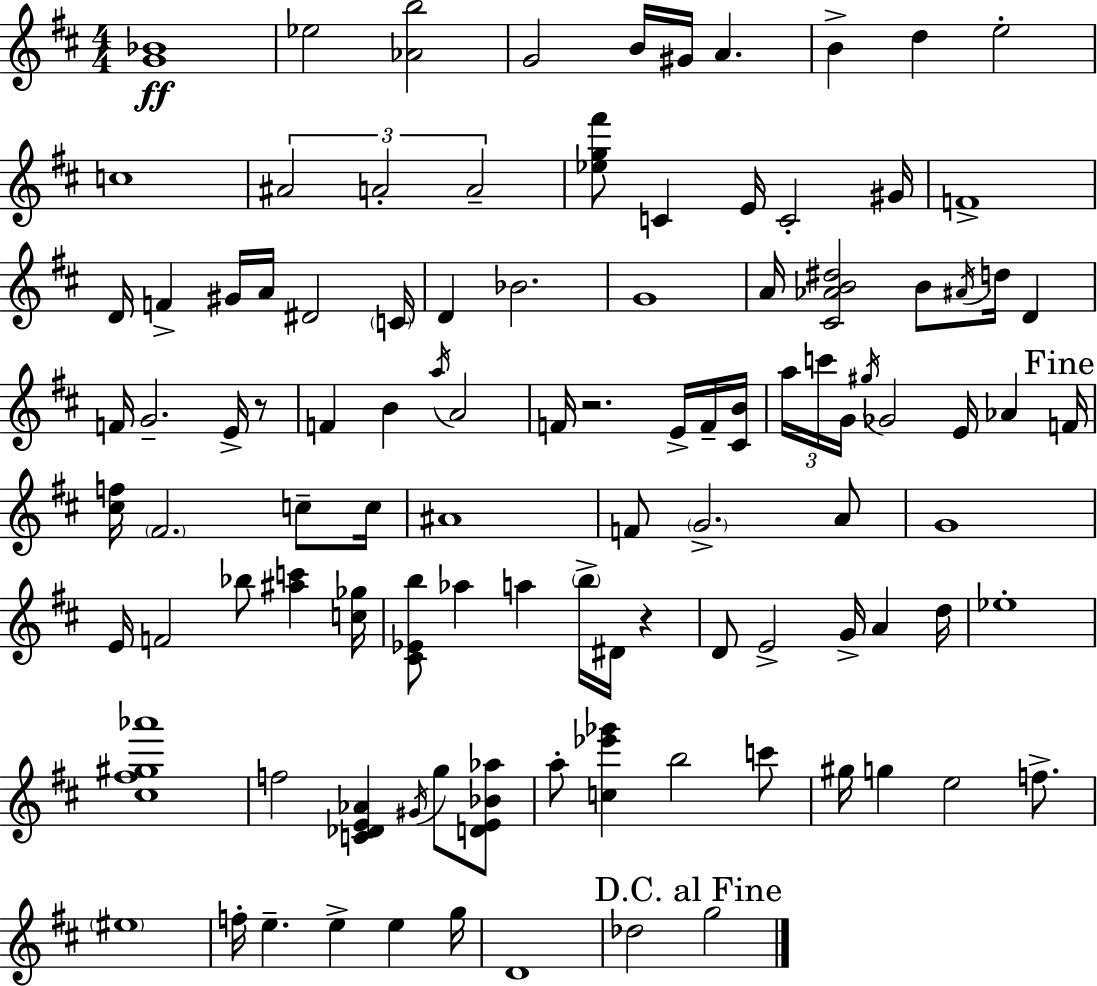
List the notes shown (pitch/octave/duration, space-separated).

[G4,Bb4]/w Eb5/h [Ab4,B5]/h G4/h B4/s G#4/s A4/q. B4/q D5/q E5/h C5/w 3(A#4/h A4/h A4/h) [Eb5,G5,F#6]/e C4/q E4/s C4/h G#4/s F4/w D4/s F4/q G#4/s A4/s D#4/h C4/s D4/q Bb4/h. G4/w A4/s [C#4,Ab4,B4,D#5]/h B4/e {A#4/s} D5/s D4/q F4/s G4/h. E4/s R/e F4/q B4/q {A5/s} A4/h F4/s R/h. E4/s F4/s [C#4,B4]/s 3(A5/s C6/s G4/s) {G#5/s} Gb4/h E4/s Ab4/q F4/s [C#5,F5]/s F#4/h. C5/e C5/s A#4/w F4/e G4/h. A4/e G4/w E4/s F4/h Bb5/e [A#5,C6]/q [C5,Gb5]/s [C#4,Eb4,B5]/e Ab5/q A5/q B5/s D#4/s R/q D4/e E4/h G4/s A4/q D5/s Eb5/w [C#5,F#5,G#5,Ab6]/w F5/h [C4,Db4,E4,Ab4]/q {G#4/s} G5/e [D4,E4,Bb4,Ab5]/e A5/e [C5,Eb6,Gb6]/q B5/h C6/e G#5/s G5/q E5/h F5/e. E#5/w F5/s E5/q. E5/q E5/q G5/s D4/w Db5/h G5/h